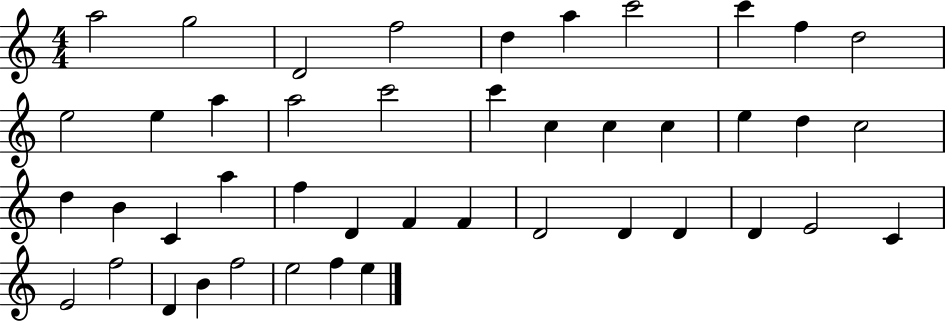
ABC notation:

X:1
T:
M:4/4
L:1/8
K:C
a4 g4 | D4 f4 | d2 a2 c'4 | c'2 f2 d4 |
e4 e2 a2 | a4 c'4 | c'2 c2 c2 c2 | e2 d2 c4 |
d2 B2 C2 a2 | f2 D2 F2 F2 | D4 D2 D2 | D2 E4 C2 |
E4 f4 | D2 B2 f4 | e4 f2 e2 |]